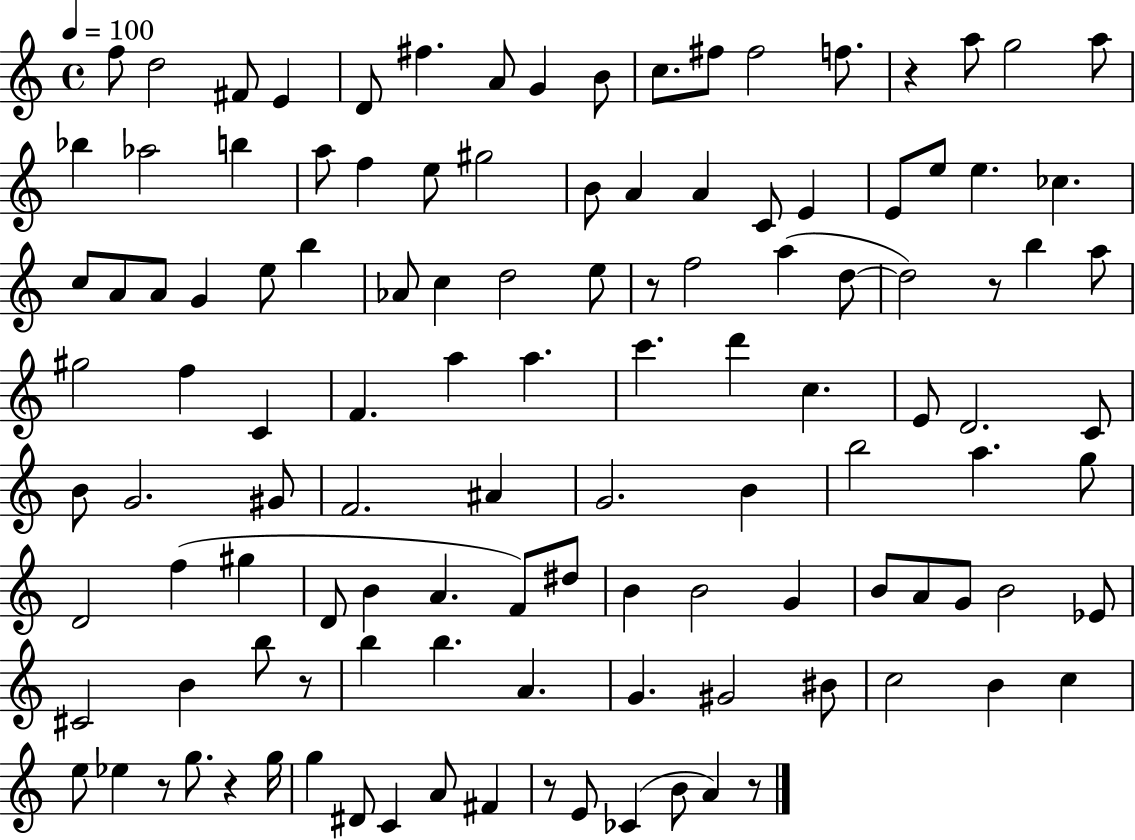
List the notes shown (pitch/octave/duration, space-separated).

F5/e D5/h F#4/e E4/q D4/e F#5/q. A4/e G4/q B4/e C5/e. F#5/e F#5/h F5/e. R/q A5/e G5/h A5/e Bb5/q Ab5/h B5/q A5/e F5/q E5/e G#5/h B4/e A4/q A4/q C4/e E4/q E4/e E5/e E5/q. Cb5/q. C5/e A4/e A4/e G4/q E5/e B5/q Ab4/e C5/q D5/h E5/e R/e F5/h A5/q D5/e D5/h R/e B5/q A5/e G#5/h F5/q C4/q F4/q. A5/q A5/q. C6/q. D6/q C5/q. E4/e D4/h. C4/e B4/e G4/h. G#4/e F4/h. A#4/q G4/h. B4/q B5/h A5/q. G5/e D4/h F5/q G#5/q D4/e B4/q A4/q. F4/e D#5/e B4/q B4/h G4/q B4/e A4/e G4/e B4/h Eb4/e C#4/h B4/q B5/e R/e B5/q B5/q. A4/q. G4/q. G#4/h B#4/e C5/h B4/q C5/q E5/e Eb5/q R/e G5/e. R/q G5/s G5/q D#4/e C4/q A4/e F#4/q R/e E4/e Cb4/q B4/e A4/q R/e